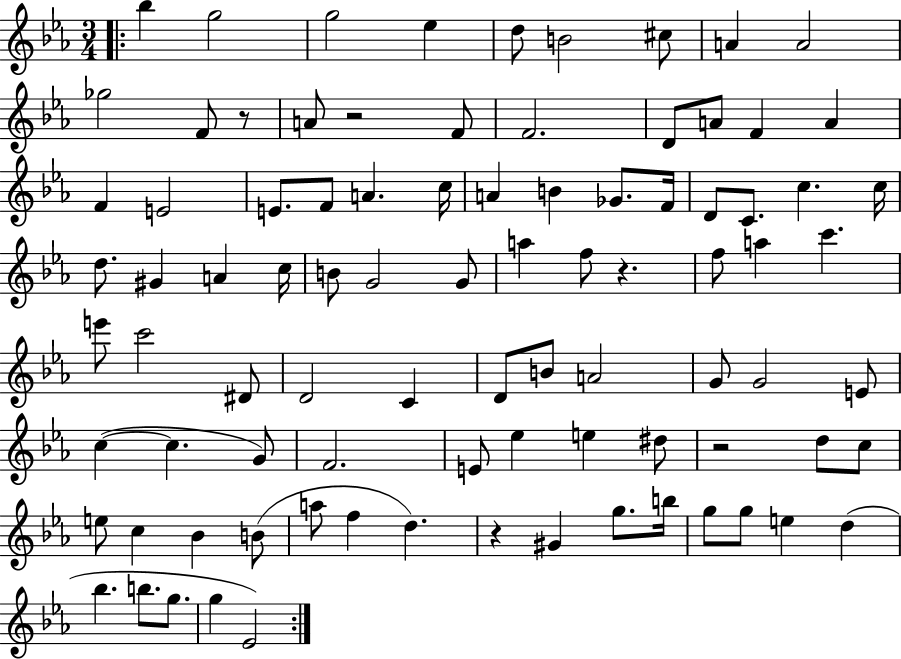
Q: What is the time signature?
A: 3/4